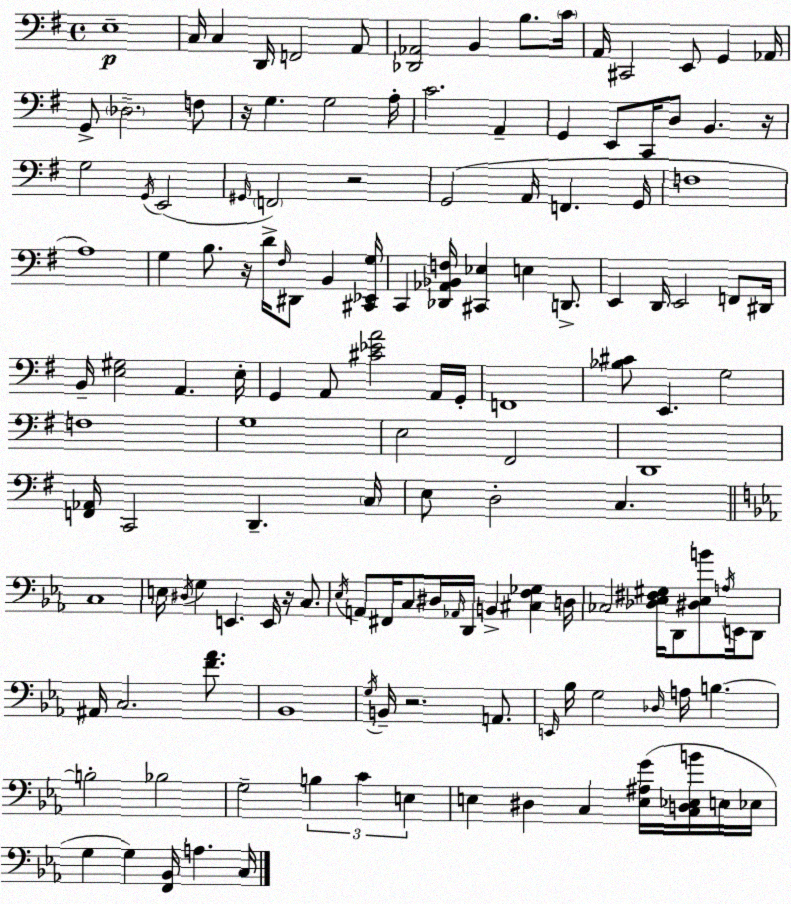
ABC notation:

X:1
T:
M:C
L:1/8
K:Em clef=bass
!p!!tenuto!E,8 | C,/2 C,2 D,,/2 =F,,4 A,, | [_D,,_A,,]4 B,,2 B,3/2 C/2 | A,,/2 ^C,,4 E,, G,,2 _A,,/2 |
!accent!G,, !tenuto!_D,6 =F, | z/2 G,3 G,4 .A,/2 | C6 !tenuto!A,,2 | G,,2 E,, C,,/2 D, B,,3 z/2 |
G,4 {/G,,/2} (E,,4 | {^G,,/2} =F,,4) z4 | (G,,4 A,,/2 =F,,3 G,,/2 | =F,8 |
A,8) | G,2 B,3/2 z/2 !accent!D/2 {F,/2} ^D,, B,,2 [^C,,_E,,G,]/2 | C,,2 [_D,,_A,,_B,,=F,]/2 [^C,,_E,]2 =E,2 !accent!=D,,3/2 | E,,2 D,,/2 E,,4 =F,, ^D,,/2 |
!tenuto!B,,/2 [E,^G,]4 A,,3 .E,/2 | G,,2 A,, [^C_EA]4 A,,/2 .G,,/2 | =F,,8 | [_B,^C] E,,3 G,4 |
=F,8 | G,8 | E,4 F,,4 | D,,8 |
[=F,,_A,,]/2 C,,4 !tenuto!D,,3 C,/2 | E, .D,4 C,3 ||
K:Cm clef=bass
C,8 | =E,/2 {/^D,/2} G,2 =E,,3 =E,,/2 z/2 C,3/2 | {/E,/2} =A,, ^F,,/2 C, ^D,/2 {_A,,/2} =D,,/2 !accent!=B,,2 [^C,=F,_G,]2 =D,/2 | _C,4 [_D,E,^F,^G,]/2 =D,, [^D,E,=B] {/=A,/2} =E,,/2 =D,, |
^A,,/2 C,6 [F_A]3/2 | B,,8 | {/G,/2} !tenuto!=B,,/2 z6 =A,,3/2 | {=E,,/2} B,/2 G,4 {_D,/2} =A,/2 =B,3- |
.=B,4 _B,4 | !tenuto!G,4 (3=B,2 C2 =E,2 | =E,2 ^D,2 C,2 ([=E,^A,G]/2 [C,=D,_E,=B]/2 =E,/2 _E,/2 | G,2 G,2) [F,,B,,]/2 =A,3 C,/2 |]